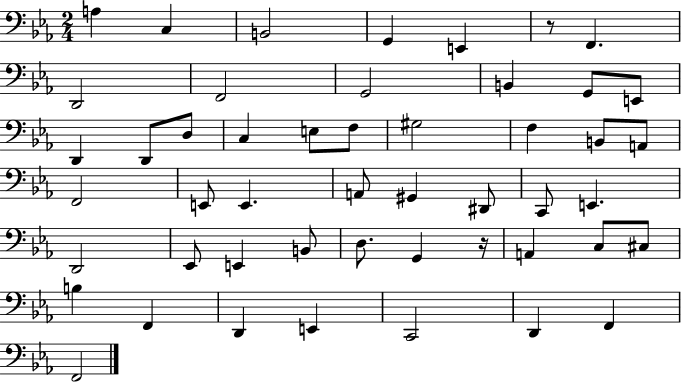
{
  \clef bass
  \numericTimeSignature
  \time 2/4
  \key ees \major
  a4 c4 | b,2 | g,4 e,4 | r8 f,4. | \break d,2 | f,2 | g,2 | b,4 g,8 e,8 | \break d,4 d,8 d8 | c4 e8 f8 | gis2 | f4 b,8 a,8 | \break f,2 | e,8 e,4. | a,8 gis,4 dis,8 | c,8 e,4. | \break d,2 | ees,8 e,4 b,8 | d8. g,4 r16 | a,4 c8 cis8 | \break b4 f,4 | d,4 e,4 | c,2 | d,4 f,4 | \break f,2 | \bar "|."
}